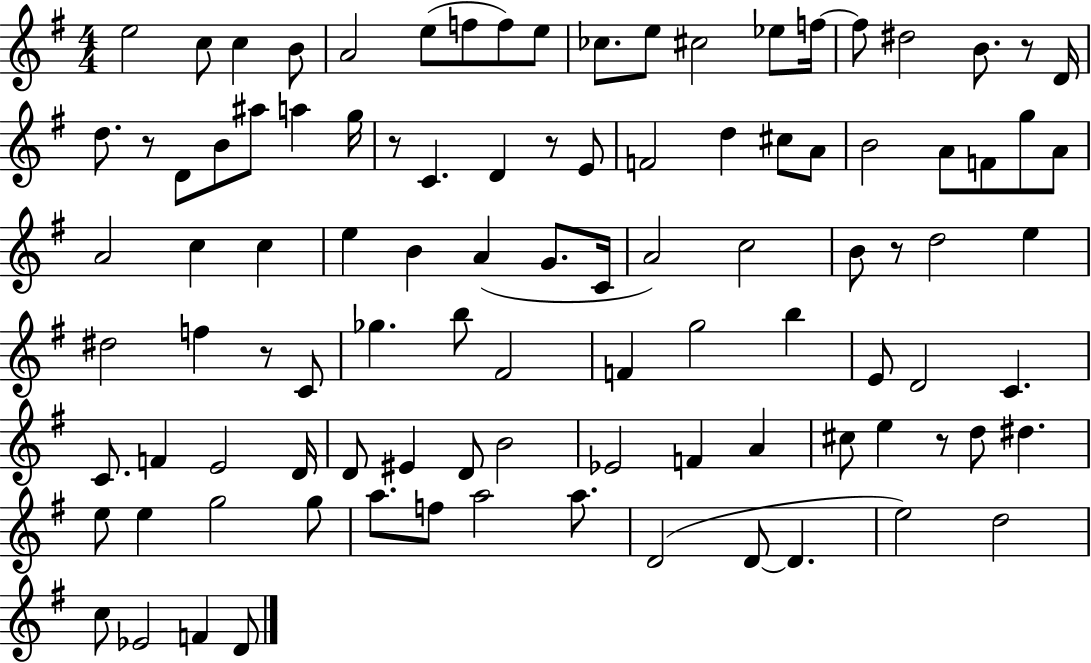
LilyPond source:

{
  \clef treble
  \numericTimeSignature
  \time 4/4
  \key g \major
  e''2 c''8 c''4 b'8 | a'2 e''8( f''8 f''8) e''8 | ces''8. e''8 cis''2 ees''8 f''16~ | f''8 dis''2 b'8. r8 d'16 | \break d''8. r8 d'8 b'8 ais''8 a''4 g''16 | r8 c'4. d'4 r8 e'8 | f'2 d''4 cis''8 a'8 | b'2 a'8 f'8 g''8 a'8 | \break a'2 c''4 c''4 | e''4 b'4 a'4( g'8. c'16 | a'2) c''2 | b'8 r8 d''2 e''4 | \break dis''2 f''4 r8 c'8 | ges''4. b''8 fis'2 | f'4 g''2 b''4 | e'8 d'2 c'4. | \break c'8. f'4 e'2 d'16 | d'8 eis'4 d'8 b'2 | ees'2 f'4 a'4 | cis''8 e''4 r8 d''8 dis''4. | \break e''8 e''4 g''2 g''8 | a''8. f''8 a''2 a''8. | d'2( d'8~ d'4. | e''2) d''2 | \break c''8 ees'2 f'4 d'8 | \bar "|."
}